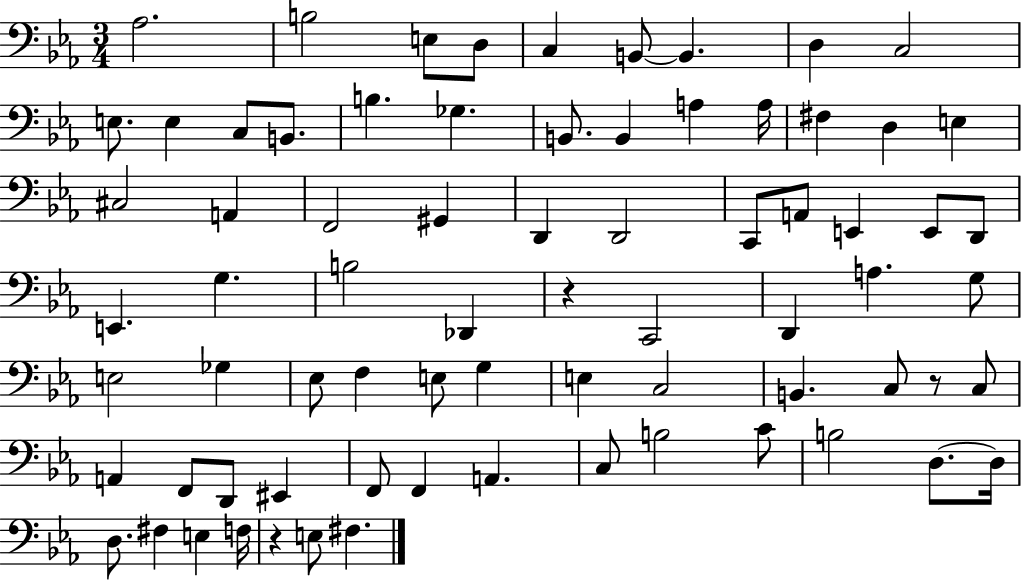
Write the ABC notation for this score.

X:1
T:
M:3/4
L:1/8
K:Eb clef=bass
A,6 | =B,4 =E, D, | C,2 =B,,- =B,,3 | D,2 C,4 |
=E,3/2 =E,2 C, =B,,3/2 | =B,3 _G,3 | =B,,3/2 =B,,2 =A,2 =A,/2 | ^F,2 D,2 =E,2 |
^C,4 =A,,2 | F,,4 ^G,,2 | D,,2 D,,4 | C,, =A,, =E,,2 =E,, D,, |
=E,,3 G,3 | =B,4 _D,,2 | z2 C,,4 | D,,2 =A,3 G, |
=E,4 _G,2 | E, F,2 =E, G,2 | =E,2 C,4 | =B,,3 C, z C, |
=A,,2 F,, D,, ^E,,2 | F,, F,,2 =A,,3 | C, =B,4 C | =B,4 D,3/2- D,/2 |
D,3/2 ^F,2 =E,2 =F,/2 | z2 =E, ^F,3 |]